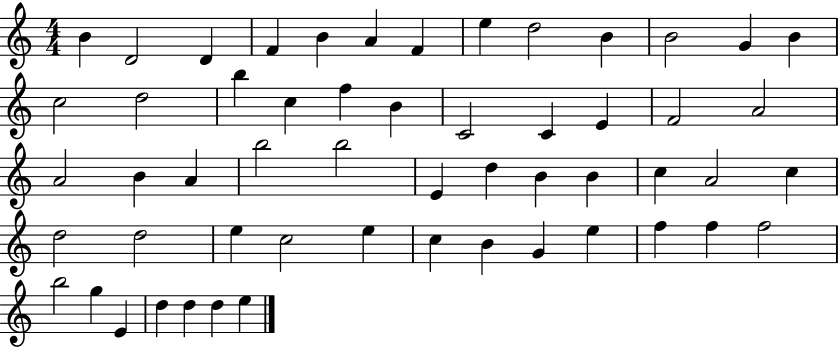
B4/q D4/h D4/q F4/q B4/q A4/q F4/q E5/q D5/h B4/q B4/h G4/q B4/q C5/h D5/h B5/q C5/q F5/q B4/q C4/h C4/q E4/q F4/h A4/h A4/h B4/q A4/q B5/h B5/h E4/q D5/q B4/q B4/q C5/q A4/h C5/q D5/h D5/h E5/q C5/h E5/q C5/q B4/q G4/q E5/q F5/q F5/q F5/h B5/h G5/q E4/q D5/q D5/q D5/q E5/q